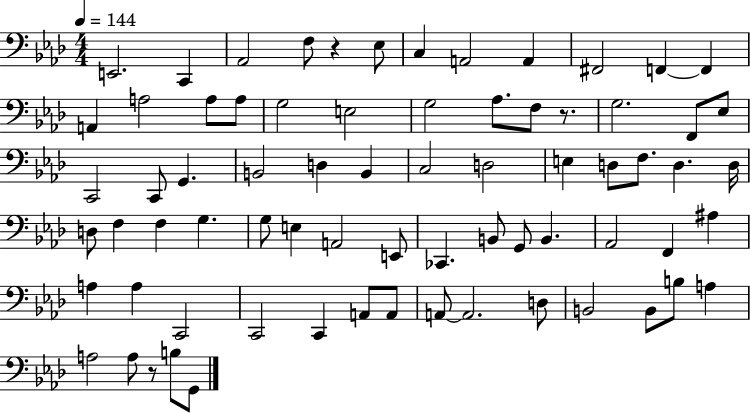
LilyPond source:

{
  \clef bass
  \numericTimeSignature
  \time 4/4
  \key aes \major
  \tempo 4 = 144
  e,2. c,4 | aes,2 f8 r4 ees8 | c4 a,2 a,4 | fis,2 f,4~ f,4 | \break a,4 a2 a8 a8 | g2 e2 | g2 aes8. f8 r8. | g2. f,8 ees8 | \break c,2 c,8 g,4. | b,2 d4 b,4 | c2 d2 | e4 d8 f8. d4. d16 | \break d8 f4 f4 g4. | g8 e4 a,2 e,8 | ces,4. b,8 g,8 b,4. | aes,2 f,4 ais4 | \break a4 a4 c,2 | c,2 c,4 a,8 a,8 | a,8~ a,2. d8 | b,2 b,8 b8 a4 | \break a2 a8 r8 b8 g,8 | \bar "|."
}